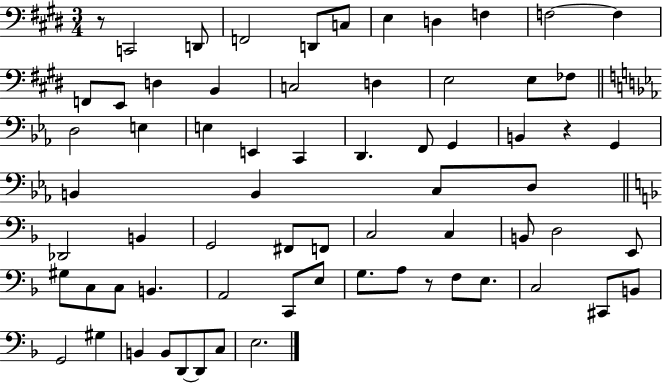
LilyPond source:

{
  \clef bass
  \numericTimeSignature
  \time 3/4
  \key e \major
  r8 c,2 d,8 | f,2 d,8 c8 | e4 d4 f4 | f2~ f4 | \break f,8 e,8 d4 b,4 | c2 d4 | e2 e8 fes8 | \bar "||" \break \key c \minor d2 e4 | e4 e,4 c,4 | d,4. f,8 g,4 | b,4 r4 g,4 | \break b,4 b,4 c8 d8 | \bar "||" \break \key f \major des,2 b,4 | g,2 fis,8 f,8 | c2 c4 | b,8 d2 e,8 | \break gis8 c8 c8 b,4. | a,2 c,8 e8 | g8. a8 r8 f8 e8. | c2 cis,8 b,8 | \break g,2 gis4 | b,4 b,8 d,8~ d,8 c8 | e2. | \bar "|."
}